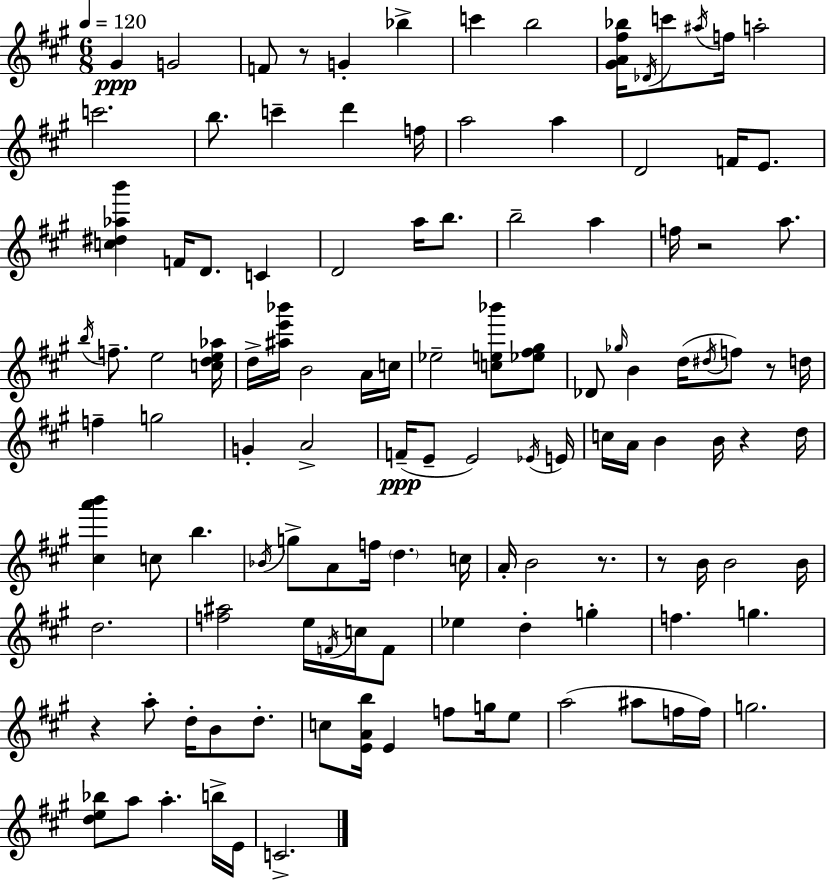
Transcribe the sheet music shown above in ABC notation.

X:1
T:
M:6/8
L:1/8
Q:1/4=120
K:A
!ppp!G2 =G4 | =F z .=G2 !accent!_b2 | =c'2 b4 | [GAf_b]/2 {/_D/2} =c' {/^a/2} =f/2 .=a4 |
=c'6 | b3/2 !tenuto!=c'2 d'2 =f/2 | a4 a2 | D4 =F/2 E3/2 |
[=c^d_ab']2 =F/2 =D3/2 =C2 | D4 a/2 b3/2 | !tenuto!b4 a2 | =f/2 z4 a3/2 |
{/b/2} !tenuto!=f3/2 e4 [=cde_a]/2 | !accent!d/2 [^ae'_b']/2 =B4 =A/2 =c/2 | !tenuto!_e4 [=c=e_b'] [_efg] | _D {_g/2} B2 (=d/2 {/^d/2} =f) z =d/2 |
!tenuto!=f2 =g4 | .=G2 !accent!A4 | (!ppp!!tenuto!=F/2 !tenuto!E E4) {/_E/2} =E/2 | =c/2 A/2 B2 B/2 z2 d/2 |
[ca'b']2 =c b3 | {/_B/2} !accent!=g A =f/2 d3 =c/2 | .A/2 B4 z3/2 | z B/2 B4 B/2 |
d6 | [=f^a]4 e/2 {/=F/2} =c/2 =F | _e2 .d2 .=g2 | =f3 =g3 |
z2 .a .d/2 B .d3/2 | =c [EAb]/2 E2 =f =g/2 e | (a4 ^a =f/2 =f/2) | =g6 |
[de_b] a .a3 !accent!=b/2 E/2 | !accent!=C6 |]